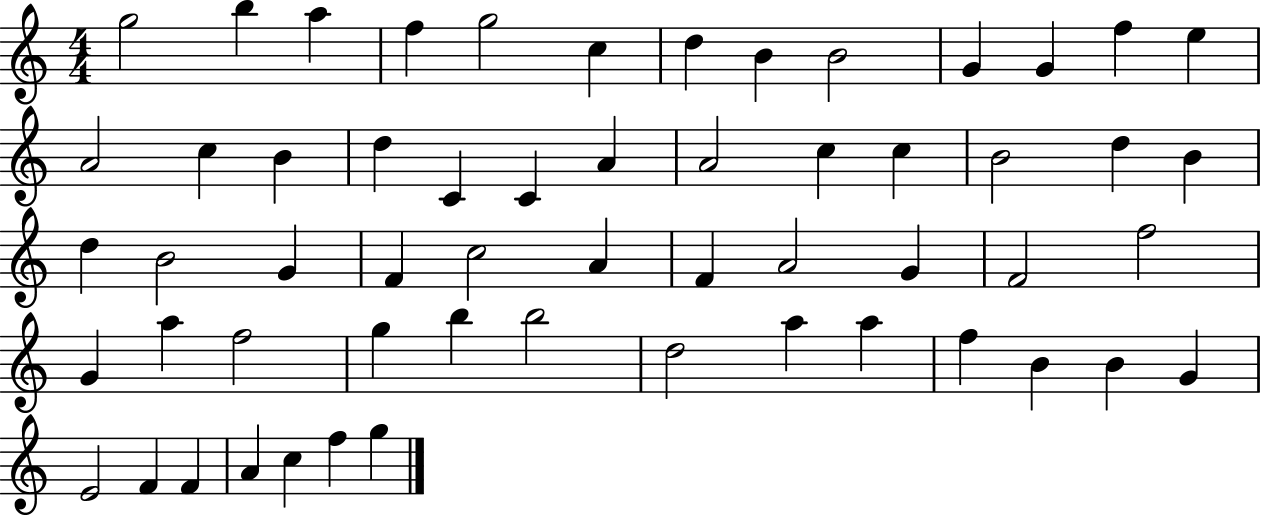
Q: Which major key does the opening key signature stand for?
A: C major